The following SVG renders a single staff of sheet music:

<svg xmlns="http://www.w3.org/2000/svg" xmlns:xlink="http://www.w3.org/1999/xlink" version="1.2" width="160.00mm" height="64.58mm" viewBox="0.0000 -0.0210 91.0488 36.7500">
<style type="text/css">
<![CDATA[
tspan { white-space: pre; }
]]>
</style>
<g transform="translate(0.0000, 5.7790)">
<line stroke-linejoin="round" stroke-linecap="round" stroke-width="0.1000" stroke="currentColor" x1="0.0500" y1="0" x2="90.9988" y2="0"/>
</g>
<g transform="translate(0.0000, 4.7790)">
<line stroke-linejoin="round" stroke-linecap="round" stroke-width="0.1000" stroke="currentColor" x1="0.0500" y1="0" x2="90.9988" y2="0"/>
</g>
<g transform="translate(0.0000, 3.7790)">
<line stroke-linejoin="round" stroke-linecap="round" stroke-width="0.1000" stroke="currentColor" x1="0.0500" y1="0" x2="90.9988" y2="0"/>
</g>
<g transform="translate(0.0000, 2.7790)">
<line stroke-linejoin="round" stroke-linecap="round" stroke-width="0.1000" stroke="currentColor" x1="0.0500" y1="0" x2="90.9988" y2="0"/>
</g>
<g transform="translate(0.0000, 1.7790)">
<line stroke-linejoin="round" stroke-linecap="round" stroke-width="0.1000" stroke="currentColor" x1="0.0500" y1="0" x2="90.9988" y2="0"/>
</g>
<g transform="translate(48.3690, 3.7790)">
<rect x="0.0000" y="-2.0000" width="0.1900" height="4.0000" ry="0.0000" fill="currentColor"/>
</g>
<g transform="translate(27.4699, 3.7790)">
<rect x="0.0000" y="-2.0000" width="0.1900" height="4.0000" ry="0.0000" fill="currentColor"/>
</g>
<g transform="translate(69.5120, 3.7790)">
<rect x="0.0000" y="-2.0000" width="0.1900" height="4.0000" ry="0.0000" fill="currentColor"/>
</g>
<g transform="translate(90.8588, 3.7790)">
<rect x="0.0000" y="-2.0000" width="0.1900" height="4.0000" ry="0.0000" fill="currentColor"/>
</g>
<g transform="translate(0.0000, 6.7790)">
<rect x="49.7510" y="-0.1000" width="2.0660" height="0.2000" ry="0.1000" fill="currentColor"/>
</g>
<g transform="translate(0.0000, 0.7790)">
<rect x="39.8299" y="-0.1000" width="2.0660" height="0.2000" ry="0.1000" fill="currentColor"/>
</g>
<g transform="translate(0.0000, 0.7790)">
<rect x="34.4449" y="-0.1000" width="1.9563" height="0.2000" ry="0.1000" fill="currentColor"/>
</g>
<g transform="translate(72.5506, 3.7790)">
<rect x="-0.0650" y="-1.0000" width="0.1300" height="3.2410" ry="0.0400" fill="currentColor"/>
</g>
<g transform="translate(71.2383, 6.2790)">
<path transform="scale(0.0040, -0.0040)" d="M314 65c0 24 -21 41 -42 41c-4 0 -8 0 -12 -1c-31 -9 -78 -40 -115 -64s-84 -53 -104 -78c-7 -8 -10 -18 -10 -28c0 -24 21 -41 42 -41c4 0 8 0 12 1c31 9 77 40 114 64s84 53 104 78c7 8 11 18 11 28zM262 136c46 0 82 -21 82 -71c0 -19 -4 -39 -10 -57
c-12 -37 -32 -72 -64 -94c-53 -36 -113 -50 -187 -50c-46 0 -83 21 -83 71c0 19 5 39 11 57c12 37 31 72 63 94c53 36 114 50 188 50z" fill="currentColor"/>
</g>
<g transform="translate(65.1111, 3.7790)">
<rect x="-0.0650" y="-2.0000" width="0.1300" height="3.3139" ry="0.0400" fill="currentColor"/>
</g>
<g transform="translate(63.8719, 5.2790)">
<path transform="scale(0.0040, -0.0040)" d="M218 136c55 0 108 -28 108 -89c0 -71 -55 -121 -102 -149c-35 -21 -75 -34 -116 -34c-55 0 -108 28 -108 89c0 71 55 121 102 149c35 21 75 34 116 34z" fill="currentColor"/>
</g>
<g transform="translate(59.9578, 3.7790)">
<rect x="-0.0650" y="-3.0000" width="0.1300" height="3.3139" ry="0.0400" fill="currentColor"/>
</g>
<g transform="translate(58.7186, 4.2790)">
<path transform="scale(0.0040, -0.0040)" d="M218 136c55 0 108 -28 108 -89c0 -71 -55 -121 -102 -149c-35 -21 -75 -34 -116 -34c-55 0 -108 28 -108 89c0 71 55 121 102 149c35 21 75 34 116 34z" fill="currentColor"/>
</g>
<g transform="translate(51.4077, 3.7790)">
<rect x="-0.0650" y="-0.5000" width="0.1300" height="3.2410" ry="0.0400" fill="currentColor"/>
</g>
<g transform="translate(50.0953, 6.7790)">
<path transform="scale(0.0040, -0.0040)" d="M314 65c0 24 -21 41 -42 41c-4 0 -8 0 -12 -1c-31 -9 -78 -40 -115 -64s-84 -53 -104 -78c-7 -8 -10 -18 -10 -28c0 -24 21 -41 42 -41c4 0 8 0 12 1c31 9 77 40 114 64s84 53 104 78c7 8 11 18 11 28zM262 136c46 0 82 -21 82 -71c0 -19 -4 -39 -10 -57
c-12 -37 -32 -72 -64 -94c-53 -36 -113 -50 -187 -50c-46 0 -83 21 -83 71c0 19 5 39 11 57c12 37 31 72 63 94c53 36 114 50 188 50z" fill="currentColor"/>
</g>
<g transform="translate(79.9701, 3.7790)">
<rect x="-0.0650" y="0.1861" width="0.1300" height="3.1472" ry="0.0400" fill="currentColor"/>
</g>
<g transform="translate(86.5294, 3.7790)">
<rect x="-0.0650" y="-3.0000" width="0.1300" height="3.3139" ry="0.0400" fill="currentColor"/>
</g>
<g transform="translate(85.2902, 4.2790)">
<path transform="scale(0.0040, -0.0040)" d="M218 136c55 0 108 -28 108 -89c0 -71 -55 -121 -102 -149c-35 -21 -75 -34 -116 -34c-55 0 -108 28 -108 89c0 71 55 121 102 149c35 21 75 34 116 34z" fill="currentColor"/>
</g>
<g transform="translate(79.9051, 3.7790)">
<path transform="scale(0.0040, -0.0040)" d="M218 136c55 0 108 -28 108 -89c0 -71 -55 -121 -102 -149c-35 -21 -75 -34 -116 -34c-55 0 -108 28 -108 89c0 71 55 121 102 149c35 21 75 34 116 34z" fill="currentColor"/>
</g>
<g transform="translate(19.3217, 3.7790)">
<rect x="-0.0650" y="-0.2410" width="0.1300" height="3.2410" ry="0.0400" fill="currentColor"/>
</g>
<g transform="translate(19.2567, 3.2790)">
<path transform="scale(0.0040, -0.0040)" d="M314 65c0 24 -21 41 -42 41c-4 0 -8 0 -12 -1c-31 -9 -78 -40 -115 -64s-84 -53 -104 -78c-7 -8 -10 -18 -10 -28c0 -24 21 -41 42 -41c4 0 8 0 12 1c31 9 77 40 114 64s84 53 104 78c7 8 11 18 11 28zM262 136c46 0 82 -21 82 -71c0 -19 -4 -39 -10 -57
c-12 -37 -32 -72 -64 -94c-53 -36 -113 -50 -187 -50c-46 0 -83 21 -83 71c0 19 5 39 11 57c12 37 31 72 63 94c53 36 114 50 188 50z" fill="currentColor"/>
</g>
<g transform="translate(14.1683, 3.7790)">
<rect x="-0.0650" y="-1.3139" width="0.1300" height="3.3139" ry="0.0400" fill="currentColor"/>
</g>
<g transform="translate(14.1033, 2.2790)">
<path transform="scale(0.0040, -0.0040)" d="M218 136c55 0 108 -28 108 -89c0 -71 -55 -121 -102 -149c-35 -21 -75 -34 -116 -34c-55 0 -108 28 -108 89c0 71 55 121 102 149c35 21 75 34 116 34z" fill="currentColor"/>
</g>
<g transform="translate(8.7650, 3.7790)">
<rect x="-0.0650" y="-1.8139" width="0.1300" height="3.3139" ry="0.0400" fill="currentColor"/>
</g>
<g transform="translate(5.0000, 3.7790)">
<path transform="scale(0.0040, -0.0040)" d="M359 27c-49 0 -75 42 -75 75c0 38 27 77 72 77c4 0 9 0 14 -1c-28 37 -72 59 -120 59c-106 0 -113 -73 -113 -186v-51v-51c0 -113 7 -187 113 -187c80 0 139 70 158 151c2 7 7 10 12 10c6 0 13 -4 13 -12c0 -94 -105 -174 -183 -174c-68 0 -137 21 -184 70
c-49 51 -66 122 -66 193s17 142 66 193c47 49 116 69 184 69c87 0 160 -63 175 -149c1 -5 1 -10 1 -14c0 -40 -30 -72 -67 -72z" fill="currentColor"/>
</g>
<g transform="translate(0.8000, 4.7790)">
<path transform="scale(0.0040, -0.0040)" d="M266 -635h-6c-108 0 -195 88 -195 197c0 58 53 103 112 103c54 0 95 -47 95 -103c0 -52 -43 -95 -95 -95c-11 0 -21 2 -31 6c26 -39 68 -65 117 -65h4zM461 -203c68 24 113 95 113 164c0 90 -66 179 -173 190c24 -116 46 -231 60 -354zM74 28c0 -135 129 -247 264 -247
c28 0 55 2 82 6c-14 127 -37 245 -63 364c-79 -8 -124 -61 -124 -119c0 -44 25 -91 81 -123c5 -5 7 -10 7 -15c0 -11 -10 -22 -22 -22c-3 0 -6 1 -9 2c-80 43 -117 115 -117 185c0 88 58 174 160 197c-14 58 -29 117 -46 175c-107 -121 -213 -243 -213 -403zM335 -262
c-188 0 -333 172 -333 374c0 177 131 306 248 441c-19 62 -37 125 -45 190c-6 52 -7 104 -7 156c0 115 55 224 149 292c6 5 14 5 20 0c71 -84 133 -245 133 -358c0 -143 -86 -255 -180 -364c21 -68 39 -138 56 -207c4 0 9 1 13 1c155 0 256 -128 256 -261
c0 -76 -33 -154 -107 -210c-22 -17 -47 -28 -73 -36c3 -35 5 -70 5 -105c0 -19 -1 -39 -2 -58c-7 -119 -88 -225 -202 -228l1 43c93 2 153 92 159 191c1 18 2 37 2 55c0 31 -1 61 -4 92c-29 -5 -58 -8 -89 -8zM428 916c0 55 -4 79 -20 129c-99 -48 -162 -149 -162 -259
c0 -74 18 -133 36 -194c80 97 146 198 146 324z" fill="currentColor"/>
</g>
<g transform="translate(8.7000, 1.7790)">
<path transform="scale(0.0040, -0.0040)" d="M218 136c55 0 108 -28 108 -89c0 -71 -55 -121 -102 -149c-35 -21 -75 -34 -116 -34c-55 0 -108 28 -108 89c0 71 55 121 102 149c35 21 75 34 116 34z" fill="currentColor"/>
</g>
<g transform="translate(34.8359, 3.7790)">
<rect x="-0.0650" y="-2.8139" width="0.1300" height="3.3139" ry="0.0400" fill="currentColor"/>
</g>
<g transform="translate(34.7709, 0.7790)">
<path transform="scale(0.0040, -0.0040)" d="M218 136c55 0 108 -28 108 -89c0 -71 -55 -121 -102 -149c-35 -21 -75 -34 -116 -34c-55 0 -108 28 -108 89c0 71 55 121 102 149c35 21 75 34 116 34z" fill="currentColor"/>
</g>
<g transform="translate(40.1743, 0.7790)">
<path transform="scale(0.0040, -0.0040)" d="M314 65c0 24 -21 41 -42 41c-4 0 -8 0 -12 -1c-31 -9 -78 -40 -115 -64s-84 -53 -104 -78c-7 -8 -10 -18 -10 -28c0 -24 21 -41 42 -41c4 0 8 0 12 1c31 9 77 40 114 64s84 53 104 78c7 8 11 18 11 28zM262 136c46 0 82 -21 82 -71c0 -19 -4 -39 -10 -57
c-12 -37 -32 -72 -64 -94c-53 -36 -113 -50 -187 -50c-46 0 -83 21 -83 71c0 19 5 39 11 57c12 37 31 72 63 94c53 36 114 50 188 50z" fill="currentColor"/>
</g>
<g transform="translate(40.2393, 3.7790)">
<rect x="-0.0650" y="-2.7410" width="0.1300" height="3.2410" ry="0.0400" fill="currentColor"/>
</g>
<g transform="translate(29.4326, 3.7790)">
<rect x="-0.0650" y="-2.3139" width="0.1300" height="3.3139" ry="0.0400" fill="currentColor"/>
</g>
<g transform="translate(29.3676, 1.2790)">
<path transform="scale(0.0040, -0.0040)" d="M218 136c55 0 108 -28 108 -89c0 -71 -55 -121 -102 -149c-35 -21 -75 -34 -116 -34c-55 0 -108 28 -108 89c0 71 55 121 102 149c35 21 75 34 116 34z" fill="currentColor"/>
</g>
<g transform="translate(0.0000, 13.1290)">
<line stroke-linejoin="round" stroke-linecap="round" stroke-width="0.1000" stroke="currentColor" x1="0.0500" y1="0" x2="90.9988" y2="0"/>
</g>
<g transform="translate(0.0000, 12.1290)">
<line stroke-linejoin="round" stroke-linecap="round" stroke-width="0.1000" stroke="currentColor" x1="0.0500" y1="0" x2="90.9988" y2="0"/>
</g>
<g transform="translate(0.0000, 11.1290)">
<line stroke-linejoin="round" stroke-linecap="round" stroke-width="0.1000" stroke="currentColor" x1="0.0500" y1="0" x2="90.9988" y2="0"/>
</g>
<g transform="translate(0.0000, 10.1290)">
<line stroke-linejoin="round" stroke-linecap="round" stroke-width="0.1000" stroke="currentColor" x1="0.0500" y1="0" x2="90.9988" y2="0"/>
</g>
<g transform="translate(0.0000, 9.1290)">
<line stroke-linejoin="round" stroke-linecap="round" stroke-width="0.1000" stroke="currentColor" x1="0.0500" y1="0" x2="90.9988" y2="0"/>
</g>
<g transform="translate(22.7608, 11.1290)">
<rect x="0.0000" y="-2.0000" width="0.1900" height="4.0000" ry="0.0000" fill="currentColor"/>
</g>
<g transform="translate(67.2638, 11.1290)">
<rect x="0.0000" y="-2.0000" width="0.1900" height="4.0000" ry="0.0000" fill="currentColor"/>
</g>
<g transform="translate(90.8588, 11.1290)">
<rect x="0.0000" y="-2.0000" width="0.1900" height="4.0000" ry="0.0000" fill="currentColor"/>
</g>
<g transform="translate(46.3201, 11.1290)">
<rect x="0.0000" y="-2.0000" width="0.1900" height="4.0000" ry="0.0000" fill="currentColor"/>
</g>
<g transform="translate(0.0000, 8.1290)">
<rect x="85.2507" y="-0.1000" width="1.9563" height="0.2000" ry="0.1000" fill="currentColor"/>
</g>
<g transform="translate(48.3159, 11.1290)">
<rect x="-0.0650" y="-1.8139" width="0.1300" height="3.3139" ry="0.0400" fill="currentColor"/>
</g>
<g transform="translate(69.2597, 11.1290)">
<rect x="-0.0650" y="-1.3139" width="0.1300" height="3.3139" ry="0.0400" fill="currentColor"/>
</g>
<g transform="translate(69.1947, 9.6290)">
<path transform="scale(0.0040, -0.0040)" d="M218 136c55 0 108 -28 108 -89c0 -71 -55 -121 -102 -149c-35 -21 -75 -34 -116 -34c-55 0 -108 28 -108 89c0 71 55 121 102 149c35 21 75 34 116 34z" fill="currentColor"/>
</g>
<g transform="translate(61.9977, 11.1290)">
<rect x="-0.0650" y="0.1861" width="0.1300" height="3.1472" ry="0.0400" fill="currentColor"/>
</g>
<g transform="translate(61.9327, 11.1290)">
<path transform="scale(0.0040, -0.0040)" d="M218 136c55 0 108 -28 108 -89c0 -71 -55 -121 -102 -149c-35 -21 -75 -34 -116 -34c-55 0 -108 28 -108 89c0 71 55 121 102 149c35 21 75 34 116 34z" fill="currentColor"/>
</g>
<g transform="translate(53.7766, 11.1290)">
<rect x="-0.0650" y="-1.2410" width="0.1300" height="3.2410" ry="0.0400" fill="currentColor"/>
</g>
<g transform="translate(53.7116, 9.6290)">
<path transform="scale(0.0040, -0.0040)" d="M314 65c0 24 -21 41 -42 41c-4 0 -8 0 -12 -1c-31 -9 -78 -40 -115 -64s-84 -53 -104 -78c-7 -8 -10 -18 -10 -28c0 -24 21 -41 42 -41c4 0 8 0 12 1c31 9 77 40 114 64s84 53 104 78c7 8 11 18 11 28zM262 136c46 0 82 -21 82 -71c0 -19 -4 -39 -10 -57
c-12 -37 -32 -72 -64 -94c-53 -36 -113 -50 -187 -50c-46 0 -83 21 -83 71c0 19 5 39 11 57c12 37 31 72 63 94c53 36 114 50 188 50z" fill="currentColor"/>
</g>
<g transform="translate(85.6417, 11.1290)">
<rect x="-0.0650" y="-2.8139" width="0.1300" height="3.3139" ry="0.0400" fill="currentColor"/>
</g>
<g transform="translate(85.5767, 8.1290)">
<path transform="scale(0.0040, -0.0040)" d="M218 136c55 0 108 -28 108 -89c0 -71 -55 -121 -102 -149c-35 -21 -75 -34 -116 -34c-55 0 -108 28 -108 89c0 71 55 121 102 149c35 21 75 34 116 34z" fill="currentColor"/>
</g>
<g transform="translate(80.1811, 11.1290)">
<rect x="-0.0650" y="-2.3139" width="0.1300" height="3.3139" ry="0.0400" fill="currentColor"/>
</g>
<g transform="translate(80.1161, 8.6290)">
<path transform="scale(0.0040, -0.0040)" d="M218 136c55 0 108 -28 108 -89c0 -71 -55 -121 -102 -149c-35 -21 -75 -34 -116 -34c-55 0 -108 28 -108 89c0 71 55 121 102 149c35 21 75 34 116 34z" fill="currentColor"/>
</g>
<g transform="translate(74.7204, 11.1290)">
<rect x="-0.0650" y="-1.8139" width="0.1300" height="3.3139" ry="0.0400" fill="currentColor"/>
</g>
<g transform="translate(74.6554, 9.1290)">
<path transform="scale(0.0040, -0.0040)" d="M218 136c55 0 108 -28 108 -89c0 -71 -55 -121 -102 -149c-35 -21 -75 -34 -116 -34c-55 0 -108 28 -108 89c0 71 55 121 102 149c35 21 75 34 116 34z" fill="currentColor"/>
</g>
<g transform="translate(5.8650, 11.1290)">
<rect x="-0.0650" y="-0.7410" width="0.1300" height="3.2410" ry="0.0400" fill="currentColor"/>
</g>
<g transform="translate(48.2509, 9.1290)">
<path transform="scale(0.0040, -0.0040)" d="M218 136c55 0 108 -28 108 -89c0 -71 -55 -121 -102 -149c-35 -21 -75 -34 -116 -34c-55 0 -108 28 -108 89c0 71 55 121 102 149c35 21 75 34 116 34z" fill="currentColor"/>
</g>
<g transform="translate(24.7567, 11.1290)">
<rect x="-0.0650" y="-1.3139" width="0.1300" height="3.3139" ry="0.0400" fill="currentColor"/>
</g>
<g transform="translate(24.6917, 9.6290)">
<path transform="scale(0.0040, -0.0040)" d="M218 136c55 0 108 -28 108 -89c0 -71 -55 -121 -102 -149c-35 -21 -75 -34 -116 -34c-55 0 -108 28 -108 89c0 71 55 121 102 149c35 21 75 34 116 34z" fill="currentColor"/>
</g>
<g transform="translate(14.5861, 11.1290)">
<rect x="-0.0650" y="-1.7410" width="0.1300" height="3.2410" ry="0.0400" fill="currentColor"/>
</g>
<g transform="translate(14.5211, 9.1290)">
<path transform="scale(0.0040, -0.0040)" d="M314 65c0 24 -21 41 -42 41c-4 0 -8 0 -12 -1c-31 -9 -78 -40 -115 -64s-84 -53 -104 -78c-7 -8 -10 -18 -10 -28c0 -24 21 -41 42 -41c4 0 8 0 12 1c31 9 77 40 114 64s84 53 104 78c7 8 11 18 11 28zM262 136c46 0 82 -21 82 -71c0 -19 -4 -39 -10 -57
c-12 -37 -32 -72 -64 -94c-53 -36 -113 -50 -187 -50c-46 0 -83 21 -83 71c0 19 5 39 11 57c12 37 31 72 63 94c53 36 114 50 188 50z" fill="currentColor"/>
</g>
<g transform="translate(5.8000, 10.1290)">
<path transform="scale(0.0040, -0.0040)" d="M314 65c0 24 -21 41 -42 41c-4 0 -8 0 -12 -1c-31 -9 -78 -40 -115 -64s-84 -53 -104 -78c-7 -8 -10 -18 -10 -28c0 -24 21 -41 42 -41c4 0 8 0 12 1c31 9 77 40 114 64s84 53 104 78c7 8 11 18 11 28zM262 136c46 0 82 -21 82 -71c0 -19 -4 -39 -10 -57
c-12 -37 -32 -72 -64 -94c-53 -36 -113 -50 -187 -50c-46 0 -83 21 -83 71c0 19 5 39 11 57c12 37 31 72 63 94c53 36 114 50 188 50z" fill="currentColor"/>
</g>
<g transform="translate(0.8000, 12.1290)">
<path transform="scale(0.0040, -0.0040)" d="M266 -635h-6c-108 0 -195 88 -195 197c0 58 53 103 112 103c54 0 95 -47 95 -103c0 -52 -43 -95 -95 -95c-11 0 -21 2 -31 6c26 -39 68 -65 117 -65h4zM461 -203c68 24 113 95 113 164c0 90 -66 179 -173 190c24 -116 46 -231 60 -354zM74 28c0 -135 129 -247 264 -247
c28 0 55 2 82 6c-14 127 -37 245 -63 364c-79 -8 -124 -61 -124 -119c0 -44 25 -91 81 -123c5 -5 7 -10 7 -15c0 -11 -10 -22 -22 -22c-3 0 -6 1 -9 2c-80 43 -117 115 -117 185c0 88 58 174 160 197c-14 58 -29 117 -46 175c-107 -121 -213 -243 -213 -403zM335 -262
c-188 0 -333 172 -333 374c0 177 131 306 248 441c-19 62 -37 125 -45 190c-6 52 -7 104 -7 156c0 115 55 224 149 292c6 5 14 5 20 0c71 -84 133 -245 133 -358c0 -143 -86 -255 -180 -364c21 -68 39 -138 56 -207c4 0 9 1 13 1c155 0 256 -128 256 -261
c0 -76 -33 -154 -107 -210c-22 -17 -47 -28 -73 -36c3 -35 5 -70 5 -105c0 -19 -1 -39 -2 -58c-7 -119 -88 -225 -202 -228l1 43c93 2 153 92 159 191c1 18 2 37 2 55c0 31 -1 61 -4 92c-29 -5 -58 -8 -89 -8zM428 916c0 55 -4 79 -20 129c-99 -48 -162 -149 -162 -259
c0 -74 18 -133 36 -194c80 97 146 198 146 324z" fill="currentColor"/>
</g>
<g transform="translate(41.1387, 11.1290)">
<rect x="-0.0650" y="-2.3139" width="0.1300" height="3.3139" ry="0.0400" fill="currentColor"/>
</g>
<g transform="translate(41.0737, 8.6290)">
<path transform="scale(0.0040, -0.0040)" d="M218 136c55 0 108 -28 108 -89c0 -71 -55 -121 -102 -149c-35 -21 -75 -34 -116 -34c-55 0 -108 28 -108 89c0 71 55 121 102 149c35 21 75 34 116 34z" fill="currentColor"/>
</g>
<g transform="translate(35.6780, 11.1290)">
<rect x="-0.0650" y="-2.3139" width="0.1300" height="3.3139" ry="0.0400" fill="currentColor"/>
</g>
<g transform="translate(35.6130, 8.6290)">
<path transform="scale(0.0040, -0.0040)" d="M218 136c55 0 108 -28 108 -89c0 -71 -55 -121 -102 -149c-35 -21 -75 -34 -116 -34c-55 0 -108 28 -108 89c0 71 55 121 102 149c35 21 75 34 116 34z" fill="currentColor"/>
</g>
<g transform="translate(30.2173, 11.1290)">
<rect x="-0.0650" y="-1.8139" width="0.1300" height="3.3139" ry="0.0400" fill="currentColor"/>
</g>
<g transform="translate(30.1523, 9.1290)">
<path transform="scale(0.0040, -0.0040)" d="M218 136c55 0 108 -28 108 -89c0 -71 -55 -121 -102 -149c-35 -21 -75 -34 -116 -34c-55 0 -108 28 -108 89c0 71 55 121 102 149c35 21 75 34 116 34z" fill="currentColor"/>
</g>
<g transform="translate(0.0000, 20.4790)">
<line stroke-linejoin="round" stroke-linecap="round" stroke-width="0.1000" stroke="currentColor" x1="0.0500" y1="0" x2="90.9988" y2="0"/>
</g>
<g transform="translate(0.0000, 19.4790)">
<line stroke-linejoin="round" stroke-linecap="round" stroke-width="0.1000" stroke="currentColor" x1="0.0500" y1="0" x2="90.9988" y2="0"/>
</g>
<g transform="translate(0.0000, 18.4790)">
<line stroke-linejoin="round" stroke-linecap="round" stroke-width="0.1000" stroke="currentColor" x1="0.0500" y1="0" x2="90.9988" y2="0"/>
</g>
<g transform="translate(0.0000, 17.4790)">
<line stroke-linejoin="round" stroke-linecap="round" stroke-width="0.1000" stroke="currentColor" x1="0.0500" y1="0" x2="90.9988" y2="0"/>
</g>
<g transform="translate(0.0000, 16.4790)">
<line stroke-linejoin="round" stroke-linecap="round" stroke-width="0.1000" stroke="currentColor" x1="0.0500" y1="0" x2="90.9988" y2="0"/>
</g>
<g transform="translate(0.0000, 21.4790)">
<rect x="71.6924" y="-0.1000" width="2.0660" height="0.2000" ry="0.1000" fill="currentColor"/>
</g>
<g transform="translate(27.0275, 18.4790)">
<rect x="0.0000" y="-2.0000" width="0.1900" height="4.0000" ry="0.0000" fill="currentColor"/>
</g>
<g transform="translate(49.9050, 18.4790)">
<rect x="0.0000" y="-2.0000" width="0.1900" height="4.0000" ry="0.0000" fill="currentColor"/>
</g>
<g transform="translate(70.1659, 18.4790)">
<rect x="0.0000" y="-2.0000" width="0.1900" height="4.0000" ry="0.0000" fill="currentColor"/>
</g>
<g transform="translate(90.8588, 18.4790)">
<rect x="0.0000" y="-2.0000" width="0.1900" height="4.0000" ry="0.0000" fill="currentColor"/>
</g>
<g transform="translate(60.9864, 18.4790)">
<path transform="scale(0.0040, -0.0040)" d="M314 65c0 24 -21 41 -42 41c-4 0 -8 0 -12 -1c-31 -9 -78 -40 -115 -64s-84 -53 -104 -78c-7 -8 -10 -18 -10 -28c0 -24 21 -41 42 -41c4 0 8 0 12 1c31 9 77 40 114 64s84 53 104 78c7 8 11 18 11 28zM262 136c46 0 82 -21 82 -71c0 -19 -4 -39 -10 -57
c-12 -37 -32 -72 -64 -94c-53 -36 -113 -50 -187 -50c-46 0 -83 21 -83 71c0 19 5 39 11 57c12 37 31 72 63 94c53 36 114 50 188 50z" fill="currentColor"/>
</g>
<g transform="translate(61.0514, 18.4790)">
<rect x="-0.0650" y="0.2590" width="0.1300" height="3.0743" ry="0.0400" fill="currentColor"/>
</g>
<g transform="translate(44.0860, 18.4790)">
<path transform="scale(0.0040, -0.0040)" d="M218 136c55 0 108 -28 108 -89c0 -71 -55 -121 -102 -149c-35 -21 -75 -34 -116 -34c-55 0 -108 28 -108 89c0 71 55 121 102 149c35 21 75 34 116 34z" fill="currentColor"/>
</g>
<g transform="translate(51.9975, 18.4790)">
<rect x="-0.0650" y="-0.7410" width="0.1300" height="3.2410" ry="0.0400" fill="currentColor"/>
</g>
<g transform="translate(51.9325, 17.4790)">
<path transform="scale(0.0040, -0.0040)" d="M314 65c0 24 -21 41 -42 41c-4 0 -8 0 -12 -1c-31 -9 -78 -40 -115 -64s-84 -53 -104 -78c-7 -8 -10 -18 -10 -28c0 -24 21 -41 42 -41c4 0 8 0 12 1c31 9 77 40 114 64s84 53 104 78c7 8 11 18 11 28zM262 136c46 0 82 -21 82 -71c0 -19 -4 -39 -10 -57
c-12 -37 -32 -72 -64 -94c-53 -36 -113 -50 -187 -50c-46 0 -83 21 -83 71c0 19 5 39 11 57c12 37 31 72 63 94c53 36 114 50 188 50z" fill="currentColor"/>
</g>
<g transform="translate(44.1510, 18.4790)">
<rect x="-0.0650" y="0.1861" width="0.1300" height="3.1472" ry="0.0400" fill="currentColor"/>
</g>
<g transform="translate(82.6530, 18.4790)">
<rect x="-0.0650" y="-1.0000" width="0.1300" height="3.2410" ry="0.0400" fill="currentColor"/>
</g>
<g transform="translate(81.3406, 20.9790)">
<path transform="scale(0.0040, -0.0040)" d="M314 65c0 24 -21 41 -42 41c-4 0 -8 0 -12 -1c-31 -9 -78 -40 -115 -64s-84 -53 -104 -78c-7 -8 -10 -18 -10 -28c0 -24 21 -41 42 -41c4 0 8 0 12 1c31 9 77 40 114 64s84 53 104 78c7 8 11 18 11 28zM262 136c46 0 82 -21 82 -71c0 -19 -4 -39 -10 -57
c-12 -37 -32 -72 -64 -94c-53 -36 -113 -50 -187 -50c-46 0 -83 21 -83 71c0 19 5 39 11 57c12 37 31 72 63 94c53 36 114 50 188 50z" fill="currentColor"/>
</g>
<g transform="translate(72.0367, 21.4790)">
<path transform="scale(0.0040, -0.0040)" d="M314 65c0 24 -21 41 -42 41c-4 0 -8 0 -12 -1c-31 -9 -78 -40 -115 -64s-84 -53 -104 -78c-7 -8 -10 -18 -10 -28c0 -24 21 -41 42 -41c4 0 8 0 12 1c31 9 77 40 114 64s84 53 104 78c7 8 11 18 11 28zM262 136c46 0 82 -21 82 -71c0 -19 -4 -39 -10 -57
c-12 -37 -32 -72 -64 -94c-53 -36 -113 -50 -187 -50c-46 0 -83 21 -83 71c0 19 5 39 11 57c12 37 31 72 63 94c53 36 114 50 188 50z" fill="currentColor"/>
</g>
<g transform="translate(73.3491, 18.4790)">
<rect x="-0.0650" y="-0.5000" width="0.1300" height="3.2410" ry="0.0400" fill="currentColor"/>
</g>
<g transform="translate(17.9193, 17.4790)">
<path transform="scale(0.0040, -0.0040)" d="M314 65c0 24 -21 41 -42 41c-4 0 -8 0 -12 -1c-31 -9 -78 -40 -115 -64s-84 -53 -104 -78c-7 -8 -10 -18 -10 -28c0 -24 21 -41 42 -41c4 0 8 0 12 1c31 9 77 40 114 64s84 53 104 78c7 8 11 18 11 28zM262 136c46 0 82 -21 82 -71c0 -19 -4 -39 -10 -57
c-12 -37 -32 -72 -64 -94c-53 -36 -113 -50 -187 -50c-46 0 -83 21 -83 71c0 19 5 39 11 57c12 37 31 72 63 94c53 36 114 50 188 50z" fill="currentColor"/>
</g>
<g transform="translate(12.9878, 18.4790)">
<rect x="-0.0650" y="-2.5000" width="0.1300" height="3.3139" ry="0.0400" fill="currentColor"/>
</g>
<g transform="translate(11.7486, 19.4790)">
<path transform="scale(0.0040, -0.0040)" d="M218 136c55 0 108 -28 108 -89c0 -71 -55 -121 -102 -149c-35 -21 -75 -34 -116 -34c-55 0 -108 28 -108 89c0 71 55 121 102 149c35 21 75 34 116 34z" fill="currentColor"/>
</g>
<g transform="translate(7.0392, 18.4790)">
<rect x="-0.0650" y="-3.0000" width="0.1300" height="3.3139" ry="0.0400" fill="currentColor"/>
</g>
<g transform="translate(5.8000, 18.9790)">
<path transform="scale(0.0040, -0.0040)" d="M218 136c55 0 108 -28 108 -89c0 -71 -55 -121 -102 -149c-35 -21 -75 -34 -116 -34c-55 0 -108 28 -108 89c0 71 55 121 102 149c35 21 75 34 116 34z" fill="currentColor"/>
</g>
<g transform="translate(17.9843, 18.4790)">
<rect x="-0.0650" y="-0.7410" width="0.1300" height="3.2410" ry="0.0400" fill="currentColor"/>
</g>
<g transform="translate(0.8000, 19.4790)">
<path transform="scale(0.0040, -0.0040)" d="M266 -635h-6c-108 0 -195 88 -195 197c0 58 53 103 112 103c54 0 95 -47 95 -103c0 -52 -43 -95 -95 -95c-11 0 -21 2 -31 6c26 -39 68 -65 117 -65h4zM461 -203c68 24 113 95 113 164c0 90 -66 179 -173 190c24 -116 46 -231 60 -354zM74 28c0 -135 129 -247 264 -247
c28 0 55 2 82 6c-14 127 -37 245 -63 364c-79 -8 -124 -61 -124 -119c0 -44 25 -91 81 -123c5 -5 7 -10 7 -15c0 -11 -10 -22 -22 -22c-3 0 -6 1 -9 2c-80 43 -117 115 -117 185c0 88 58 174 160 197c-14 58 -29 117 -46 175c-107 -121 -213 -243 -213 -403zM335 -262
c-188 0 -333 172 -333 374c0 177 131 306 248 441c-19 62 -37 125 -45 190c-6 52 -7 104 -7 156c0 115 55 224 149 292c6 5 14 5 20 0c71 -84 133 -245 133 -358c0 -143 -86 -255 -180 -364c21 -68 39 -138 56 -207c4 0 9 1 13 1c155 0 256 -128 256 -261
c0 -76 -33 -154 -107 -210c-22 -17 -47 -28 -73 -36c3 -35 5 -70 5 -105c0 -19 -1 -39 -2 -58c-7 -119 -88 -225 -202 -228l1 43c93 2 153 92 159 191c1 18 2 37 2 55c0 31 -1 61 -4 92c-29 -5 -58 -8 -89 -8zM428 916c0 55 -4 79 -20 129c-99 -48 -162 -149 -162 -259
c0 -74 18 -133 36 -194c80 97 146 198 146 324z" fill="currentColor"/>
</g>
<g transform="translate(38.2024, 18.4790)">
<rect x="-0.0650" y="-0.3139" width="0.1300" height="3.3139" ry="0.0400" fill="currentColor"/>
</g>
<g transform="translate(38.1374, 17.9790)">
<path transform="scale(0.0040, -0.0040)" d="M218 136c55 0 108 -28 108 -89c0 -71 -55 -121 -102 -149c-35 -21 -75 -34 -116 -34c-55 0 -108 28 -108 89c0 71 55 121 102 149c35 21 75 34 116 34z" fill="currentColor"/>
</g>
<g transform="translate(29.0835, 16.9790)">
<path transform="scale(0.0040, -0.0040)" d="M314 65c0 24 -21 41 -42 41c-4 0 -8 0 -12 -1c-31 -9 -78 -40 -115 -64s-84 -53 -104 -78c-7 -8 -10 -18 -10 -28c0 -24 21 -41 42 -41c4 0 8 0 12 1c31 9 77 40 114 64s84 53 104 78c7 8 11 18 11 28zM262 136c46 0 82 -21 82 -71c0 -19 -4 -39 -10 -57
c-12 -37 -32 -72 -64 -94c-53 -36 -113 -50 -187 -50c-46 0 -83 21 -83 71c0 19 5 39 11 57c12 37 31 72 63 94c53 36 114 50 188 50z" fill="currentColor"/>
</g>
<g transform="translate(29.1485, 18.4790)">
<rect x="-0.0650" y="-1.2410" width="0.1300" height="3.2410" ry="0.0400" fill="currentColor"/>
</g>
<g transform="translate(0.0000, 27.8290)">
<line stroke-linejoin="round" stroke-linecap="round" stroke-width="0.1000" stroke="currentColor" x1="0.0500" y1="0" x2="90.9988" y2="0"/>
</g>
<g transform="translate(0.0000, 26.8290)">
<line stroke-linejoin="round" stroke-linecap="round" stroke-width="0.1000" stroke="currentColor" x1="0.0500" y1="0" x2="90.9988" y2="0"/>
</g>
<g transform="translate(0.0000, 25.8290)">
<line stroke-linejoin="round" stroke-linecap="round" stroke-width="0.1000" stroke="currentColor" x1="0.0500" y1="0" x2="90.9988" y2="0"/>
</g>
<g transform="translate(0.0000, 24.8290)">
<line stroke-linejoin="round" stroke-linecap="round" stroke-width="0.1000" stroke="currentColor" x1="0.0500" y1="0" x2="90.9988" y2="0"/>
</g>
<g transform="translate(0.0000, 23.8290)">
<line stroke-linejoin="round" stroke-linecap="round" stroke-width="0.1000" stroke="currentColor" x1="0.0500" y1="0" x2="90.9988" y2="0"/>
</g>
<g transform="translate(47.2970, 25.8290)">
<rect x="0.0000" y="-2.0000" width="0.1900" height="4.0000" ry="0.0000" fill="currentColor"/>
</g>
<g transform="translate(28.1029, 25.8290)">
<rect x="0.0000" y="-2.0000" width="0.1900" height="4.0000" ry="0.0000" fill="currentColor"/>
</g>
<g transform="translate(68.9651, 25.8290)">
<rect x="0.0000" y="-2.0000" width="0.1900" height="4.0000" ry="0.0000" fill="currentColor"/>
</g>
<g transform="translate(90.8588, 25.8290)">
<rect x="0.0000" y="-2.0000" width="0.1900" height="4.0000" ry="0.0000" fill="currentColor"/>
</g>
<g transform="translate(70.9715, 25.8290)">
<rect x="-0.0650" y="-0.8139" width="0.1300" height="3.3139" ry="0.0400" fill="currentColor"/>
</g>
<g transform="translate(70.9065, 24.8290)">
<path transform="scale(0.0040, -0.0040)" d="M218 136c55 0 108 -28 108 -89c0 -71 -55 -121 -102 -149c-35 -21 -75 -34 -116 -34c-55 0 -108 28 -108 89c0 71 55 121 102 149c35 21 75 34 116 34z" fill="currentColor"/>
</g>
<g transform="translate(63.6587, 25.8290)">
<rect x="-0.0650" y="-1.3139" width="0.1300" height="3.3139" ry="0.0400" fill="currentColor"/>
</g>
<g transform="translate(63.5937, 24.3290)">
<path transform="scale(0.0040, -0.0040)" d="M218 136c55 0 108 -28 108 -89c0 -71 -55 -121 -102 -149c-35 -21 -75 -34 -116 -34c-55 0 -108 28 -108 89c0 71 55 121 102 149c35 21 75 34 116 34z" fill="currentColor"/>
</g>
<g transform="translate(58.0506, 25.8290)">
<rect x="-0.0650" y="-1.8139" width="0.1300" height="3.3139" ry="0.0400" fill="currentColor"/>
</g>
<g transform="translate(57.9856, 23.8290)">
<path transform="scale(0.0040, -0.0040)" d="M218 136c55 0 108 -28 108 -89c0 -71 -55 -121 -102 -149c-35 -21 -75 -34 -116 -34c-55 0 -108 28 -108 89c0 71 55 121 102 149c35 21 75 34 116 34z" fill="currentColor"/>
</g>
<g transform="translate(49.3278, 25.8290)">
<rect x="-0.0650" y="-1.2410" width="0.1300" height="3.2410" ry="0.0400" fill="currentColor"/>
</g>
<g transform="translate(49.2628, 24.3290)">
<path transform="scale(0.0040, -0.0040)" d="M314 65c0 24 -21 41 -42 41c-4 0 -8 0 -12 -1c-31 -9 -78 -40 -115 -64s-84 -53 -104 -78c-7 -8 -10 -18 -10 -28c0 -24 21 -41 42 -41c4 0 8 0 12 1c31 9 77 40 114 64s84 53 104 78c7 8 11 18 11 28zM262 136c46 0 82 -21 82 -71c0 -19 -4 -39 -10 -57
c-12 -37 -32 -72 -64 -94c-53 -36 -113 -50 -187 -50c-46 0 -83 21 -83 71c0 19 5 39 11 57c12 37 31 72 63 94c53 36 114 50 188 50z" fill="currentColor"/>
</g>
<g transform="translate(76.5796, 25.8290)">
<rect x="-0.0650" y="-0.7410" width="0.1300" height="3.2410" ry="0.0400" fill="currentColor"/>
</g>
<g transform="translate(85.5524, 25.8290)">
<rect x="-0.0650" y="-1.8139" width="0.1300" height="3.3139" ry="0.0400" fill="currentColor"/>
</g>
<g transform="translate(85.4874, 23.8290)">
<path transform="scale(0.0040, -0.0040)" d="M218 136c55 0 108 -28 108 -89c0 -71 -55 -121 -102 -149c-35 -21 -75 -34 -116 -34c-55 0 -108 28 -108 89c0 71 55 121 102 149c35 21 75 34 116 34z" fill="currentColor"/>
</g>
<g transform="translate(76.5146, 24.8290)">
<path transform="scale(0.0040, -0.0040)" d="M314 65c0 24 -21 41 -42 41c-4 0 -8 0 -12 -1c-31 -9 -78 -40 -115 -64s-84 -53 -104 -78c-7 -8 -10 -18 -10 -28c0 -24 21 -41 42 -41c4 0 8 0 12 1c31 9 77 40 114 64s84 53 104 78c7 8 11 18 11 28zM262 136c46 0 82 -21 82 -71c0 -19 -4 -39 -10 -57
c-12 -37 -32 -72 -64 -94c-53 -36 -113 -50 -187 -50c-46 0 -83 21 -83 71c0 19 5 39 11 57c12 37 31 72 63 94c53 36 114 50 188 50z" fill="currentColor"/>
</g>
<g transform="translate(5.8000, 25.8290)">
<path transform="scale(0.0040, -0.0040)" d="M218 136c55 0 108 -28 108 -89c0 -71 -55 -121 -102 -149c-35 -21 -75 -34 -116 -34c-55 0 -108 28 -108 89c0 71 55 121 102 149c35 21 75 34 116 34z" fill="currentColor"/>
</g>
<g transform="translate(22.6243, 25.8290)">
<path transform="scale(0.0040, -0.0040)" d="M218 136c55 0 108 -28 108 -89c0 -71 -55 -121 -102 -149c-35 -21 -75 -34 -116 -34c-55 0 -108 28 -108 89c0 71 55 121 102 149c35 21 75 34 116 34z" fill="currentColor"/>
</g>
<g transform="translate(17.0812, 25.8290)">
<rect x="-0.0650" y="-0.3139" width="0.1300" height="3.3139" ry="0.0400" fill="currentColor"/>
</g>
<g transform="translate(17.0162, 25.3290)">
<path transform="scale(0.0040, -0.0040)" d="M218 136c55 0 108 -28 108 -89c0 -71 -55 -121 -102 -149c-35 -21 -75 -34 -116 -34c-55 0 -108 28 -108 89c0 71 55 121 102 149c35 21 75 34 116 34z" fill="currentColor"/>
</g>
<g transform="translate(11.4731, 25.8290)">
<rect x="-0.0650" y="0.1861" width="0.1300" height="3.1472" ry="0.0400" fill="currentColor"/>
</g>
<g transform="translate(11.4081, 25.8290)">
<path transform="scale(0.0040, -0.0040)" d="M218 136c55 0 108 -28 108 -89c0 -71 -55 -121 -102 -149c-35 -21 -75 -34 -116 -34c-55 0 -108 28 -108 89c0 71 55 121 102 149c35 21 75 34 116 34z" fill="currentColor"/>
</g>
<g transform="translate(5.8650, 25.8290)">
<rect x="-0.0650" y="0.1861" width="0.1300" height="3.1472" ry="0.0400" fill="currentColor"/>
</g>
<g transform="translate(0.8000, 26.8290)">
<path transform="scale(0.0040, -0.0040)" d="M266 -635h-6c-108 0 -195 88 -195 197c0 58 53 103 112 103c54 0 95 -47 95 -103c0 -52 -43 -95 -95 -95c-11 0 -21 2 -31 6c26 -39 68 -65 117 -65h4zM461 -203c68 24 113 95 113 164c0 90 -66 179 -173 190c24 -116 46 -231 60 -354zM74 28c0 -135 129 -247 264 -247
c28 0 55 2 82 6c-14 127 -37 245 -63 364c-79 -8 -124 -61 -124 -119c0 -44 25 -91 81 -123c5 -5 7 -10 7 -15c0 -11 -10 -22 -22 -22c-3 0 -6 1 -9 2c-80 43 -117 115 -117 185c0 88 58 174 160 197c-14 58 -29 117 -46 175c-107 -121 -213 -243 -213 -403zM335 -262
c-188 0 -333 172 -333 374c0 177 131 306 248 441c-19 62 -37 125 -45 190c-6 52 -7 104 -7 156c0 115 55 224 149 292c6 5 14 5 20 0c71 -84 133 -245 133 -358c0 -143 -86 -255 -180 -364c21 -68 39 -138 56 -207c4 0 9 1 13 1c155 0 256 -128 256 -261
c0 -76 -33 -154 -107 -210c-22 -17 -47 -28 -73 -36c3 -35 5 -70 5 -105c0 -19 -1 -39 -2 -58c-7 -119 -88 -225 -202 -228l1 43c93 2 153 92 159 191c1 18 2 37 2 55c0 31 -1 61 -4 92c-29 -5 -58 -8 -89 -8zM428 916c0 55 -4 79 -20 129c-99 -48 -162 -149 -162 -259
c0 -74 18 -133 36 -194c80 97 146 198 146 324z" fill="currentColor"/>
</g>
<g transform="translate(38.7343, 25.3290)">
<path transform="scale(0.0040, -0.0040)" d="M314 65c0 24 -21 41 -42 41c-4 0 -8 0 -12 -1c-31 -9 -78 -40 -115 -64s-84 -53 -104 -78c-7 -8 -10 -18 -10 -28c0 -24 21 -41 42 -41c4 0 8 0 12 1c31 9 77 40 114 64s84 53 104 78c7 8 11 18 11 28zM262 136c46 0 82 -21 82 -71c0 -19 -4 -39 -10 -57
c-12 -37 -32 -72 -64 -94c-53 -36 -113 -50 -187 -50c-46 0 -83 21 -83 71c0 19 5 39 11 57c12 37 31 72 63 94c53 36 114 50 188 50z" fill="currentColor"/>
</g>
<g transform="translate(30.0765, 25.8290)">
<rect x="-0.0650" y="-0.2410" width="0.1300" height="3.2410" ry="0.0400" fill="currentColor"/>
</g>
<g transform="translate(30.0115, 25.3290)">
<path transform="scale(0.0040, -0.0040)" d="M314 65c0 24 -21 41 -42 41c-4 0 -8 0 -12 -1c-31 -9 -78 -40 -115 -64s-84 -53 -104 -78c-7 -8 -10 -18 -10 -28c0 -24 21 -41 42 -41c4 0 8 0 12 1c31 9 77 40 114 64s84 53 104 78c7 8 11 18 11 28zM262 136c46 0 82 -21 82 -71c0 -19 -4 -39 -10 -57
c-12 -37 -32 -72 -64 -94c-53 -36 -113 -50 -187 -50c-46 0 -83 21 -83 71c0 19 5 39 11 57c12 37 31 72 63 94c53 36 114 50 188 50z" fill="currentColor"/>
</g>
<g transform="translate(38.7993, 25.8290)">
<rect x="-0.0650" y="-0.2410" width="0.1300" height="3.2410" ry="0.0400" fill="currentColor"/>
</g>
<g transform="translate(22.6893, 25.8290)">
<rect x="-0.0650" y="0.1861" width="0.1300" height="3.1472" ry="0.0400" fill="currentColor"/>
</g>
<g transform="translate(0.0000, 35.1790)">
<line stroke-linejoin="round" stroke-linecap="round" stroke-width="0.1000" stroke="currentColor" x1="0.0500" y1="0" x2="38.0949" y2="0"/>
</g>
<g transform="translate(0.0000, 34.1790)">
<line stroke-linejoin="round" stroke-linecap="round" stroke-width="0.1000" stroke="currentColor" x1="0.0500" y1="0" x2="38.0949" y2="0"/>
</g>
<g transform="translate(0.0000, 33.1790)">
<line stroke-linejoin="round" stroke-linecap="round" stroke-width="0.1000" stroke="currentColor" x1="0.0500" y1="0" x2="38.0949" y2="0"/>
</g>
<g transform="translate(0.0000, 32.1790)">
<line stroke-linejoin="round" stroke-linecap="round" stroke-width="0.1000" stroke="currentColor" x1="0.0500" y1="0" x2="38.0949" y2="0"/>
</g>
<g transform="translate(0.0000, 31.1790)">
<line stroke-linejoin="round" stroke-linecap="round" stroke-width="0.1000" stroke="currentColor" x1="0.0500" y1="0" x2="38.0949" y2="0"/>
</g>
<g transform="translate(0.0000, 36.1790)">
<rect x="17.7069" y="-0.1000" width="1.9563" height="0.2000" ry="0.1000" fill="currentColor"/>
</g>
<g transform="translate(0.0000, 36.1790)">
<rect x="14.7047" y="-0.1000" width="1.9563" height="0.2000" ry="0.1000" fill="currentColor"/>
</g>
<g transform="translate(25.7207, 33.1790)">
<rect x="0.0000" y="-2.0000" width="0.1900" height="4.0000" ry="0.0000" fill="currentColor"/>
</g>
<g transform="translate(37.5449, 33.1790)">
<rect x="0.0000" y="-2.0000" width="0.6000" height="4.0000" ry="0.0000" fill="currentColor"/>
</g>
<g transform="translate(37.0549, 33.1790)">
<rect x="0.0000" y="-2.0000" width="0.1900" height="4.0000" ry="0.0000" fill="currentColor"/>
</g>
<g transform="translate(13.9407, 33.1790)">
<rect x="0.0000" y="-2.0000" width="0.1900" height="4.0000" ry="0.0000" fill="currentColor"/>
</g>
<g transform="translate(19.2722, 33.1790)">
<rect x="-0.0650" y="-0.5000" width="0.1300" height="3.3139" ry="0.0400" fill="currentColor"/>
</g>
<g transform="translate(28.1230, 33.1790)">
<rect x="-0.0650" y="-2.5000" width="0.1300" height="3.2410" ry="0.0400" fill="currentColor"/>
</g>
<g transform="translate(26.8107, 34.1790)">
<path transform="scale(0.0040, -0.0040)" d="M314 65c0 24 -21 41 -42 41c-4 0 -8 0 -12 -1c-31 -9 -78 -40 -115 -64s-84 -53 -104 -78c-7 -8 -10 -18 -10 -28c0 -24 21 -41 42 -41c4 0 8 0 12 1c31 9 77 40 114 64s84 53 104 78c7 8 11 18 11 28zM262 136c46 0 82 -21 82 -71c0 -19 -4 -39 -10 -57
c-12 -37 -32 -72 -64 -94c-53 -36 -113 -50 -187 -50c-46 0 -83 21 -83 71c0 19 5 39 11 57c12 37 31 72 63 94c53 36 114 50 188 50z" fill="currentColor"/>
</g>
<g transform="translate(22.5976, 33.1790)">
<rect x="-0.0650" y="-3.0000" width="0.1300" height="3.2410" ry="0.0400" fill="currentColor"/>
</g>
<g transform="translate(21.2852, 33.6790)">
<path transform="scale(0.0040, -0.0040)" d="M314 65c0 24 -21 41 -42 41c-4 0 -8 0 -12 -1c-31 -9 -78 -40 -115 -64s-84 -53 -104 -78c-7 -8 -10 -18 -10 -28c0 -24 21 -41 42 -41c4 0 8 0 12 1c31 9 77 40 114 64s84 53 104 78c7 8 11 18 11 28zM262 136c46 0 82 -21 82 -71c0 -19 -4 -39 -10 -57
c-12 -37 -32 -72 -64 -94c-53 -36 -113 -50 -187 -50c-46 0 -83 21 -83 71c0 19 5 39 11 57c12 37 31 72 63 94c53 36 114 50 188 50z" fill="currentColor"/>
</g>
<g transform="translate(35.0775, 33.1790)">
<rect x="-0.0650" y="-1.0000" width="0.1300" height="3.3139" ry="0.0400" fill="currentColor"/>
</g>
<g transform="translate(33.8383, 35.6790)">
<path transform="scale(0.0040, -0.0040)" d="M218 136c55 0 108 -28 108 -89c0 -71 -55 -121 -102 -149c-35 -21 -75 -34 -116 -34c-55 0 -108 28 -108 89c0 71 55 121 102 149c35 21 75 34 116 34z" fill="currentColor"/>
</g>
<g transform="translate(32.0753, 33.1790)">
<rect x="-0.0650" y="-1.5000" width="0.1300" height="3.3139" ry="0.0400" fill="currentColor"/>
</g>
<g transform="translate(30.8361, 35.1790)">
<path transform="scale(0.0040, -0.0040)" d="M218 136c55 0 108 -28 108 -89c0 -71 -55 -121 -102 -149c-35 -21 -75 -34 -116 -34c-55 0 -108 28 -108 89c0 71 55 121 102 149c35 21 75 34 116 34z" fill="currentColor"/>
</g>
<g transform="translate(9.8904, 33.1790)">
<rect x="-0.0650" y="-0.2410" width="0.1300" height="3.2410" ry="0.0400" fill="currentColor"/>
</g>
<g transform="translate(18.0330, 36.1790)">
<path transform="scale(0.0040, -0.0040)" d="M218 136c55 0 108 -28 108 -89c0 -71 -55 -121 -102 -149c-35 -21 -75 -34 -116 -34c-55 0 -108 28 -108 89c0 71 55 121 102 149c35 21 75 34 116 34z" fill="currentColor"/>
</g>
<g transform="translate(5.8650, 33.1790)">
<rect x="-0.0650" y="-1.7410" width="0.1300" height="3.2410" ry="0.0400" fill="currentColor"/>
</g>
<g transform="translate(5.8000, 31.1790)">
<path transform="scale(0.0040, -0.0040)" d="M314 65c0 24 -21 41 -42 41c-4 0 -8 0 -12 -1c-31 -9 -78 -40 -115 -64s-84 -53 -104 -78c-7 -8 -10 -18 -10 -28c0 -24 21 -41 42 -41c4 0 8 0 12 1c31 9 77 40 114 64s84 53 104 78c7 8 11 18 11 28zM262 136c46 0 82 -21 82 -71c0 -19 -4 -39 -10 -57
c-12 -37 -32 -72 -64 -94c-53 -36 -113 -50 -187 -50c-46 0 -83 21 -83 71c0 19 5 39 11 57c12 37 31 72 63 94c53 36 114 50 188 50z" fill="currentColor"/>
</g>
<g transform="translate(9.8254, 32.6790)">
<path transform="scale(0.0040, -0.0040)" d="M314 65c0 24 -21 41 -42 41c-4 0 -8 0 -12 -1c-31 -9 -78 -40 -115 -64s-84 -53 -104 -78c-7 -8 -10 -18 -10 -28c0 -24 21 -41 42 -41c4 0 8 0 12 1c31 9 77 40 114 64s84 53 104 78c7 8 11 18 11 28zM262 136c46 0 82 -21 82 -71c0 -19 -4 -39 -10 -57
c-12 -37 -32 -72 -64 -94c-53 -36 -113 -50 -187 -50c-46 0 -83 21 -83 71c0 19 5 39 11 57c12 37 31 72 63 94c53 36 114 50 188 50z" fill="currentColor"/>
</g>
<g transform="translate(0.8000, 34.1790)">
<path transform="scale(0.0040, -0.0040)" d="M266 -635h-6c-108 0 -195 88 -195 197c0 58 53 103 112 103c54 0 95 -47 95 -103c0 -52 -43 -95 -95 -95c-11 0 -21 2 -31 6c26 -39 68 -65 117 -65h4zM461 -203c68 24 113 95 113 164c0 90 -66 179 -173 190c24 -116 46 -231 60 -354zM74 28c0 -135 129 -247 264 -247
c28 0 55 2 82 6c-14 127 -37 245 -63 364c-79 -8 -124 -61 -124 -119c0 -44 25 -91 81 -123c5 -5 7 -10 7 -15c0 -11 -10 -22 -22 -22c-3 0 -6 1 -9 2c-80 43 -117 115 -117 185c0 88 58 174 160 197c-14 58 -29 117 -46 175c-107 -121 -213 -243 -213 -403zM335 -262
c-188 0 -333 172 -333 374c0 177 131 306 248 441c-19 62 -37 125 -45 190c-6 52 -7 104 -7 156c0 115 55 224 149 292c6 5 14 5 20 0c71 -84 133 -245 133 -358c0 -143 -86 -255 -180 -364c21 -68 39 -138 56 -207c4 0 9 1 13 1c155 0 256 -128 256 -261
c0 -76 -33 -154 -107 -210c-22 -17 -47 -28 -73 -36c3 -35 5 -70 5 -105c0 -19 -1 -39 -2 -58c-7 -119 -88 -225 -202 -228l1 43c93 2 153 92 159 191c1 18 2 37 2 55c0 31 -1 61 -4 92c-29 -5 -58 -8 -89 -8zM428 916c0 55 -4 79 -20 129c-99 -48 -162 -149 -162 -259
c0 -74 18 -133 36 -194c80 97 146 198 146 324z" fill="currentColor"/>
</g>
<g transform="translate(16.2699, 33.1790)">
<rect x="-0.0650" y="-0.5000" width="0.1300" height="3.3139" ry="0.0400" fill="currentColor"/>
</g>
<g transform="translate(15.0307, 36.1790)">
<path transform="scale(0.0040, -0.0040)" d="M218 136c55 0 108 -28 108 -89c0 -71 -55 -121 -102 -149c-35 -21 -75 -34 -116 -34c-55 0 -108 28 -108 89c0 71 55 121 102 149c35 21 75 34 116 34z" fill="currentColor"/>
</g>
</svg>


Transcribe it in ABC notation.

X:1
T:
M:C
L:1/8
K:C
f2 e2 c4 | g2 a2 a4 | C4 A2 F2 | D4 B2 A2 |
d4 f4 | e2 f2 g2 g2 | f2 e4 B2 | e2 f2 g2 a2 |
A2 G2 d4 | e4 c2 B2 | d4 B4 | C4 D4 |
B2 B2 c2 B2 | c4 c4 | e4 f2 e2 | d2 d4 f2 |
f4 c4 | C2 C2 A4 | G4 E2 D2 |]